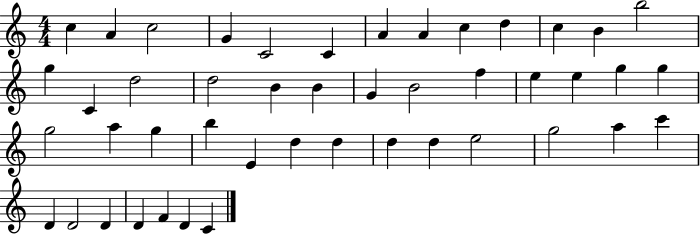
{
  \clef treble
  \numericTimeSignature
  \time 4/4
  \key c \major
  c''4 a'4 c''2 | g'4 c'2 c'4 | a'4 a'4 c''4 d''4 | c''4 b'4 b''2 | \break g''4 c'4 d''2 | d''2 b'4 b'4 | g'4 b'2 f''4 | e''4 e''4 g''4 g''4 | \break g''2 a''4 g''4 | b''4 e'4 d''4 d''4 | d''4 d''4 e''2 | g''2 a''4 c'''4 | \break d'4 d'2 d'4 | d'4 f'4 d'4 c'4 | \bar "|."
}